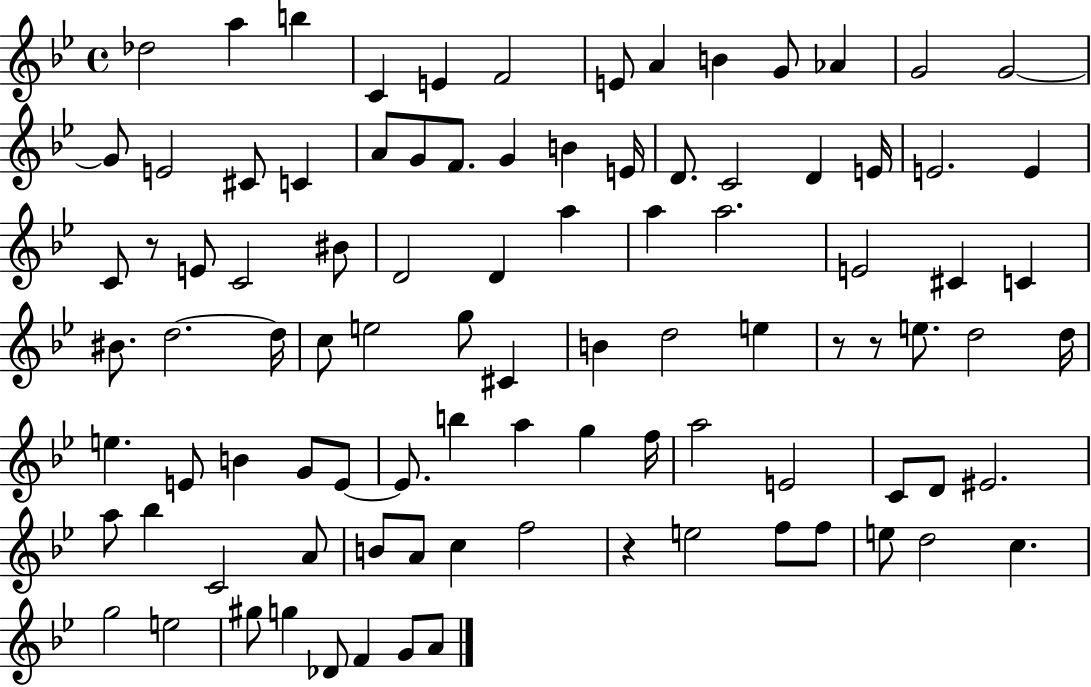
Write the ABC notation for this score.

X:1
T:
M:C
L:1/8
K:Bb
_d4 a2 =b2 | C2 =E2 F4 | =E A2 =B2 G _A2 | G4 G4- |
G =E4 ^C =C2 | A G F3/2 G2 =B2 =E/2 | D3/2 C4 D2 =E/2 | =E6 =E2 |
C z =E C4 ^B | D4 D2 a2 | a2 a6 | =E4 ^C2 =C2 |
^B3/2 d6- d/2 | c =e4 g ^C2 | =B2 d4 =e2 | z z =e3/2 d4 d/2 |
=e3 =E =B2 G =E- | =E3/2 =b2 a2 g2 f/2 | a4 =E4 | C D ^E6 |
a b2 C4 A | =B A c2 f4 | z2 =e4 f f | =e d4 c3 |
g4 =e4 | ^g =g2 _D F2 =G A |]